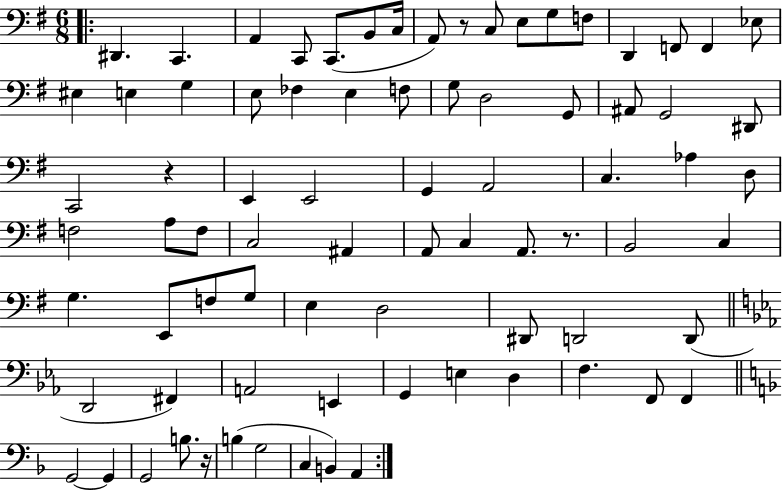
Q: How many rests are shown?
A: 4